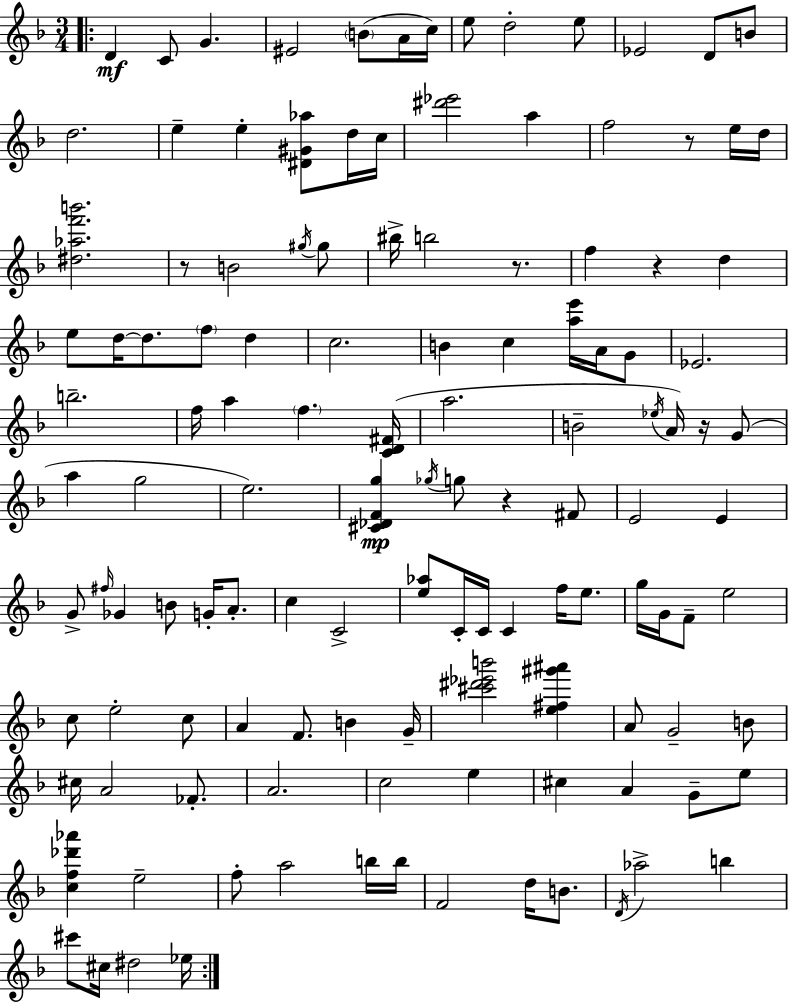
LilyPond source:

{
  \clef treble
  \numericTimeSignature
  \time 3/4
  \key d \minor
  \repeat volta 2 { \bar ".|:" d'4\mf c'8 g'4. | eis'2 \parenthesize b'8( a'16 c''16) | e''8 d''2-. e''8 | ees'2 d'8 b'8 | \break d''2. | e''4-- e''4-. <dis' gis' aes''>8 d''16 c''16 | <dis''' ees'''>2 a''4 | f''2 r8 e''16 d''16 | \break <dis'' aes'' f''' b'''>2. | r8 b'2 \acciaccatura { gis''16 } gis''8 | bis''16-> b''2 r8. | f''4 r4 d''4 | \break e''8 d''16~ d''8. \parenthesize f''8 d''4 | c''2. | b'4 c''4 <a'' e'''>16 a'16 g'8 | ees'2. | \break b''2.-- | f''16 a''4 \parenthesize f''4. <c' d' fis'>16( | a''2. | b'2-- \acciaccatura { ees''16 } a'16) r16 g'8( | \break a''4 g''2 | e''2.) | <cis' des' f' g''>4\mp \acciaccatura { ges''16 } g''8 r4 fis'8 | e'2 e'4 | \break g'8-> \grace { fis''16 } ges'4 b'8 g'16-. a'8.-. | c''4 c'2-> | <e'' aes''>8 c'16-. c'16 c'4 f''16 e''8. | g''16 g'16 f'8-- e''2 | \break c''8 e''2-. c''8 | a'4 f'8. b'4 g'16-- | <cis''' dis''' ees''' b'''>2 <e'' fis'' gis''' ais'''>4 | a'8 g'2-- b'8 | \break cis''16 a'2 fes'8.-. | a'2. | c''2 e''4 | cis''4 a'4 g'8-- e''8 | \break <c'' f'' des''' aes'''>4 e''2-- | f''8-. a''2 b''16 b''16 | f'2 d''16 b'8. | \acciaccatura { d'16 } aes''2-> b''4 | \break cis'''8 cis''16 dis''2 ees''16 | }
}